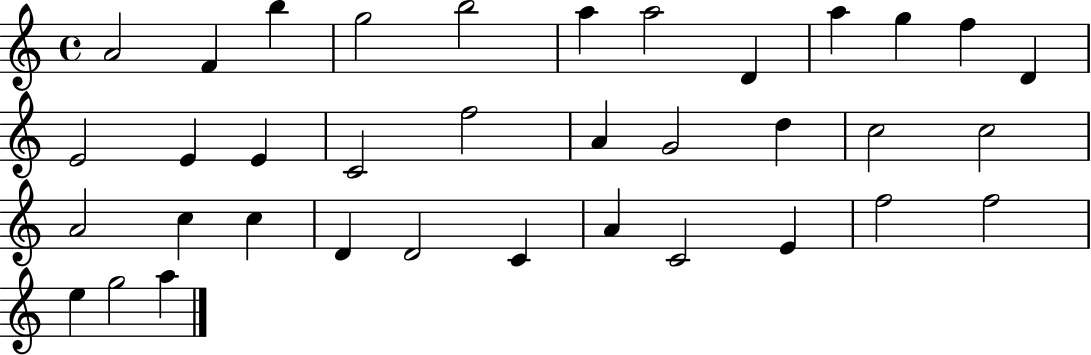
A4/h F4/q B5/q G5/h B5/h A5/q A5/h D4/q A5/q G5/q F5/q D4/q E4/h E4/q E4/q C4/h F5/h A4/q G4/h D5/q C5/h C5/h A4/h C5/q C5/q D4/q D4/h C4/q A4/q C4/h E4/q F5/h F5/h E5/q G5/h A5/q